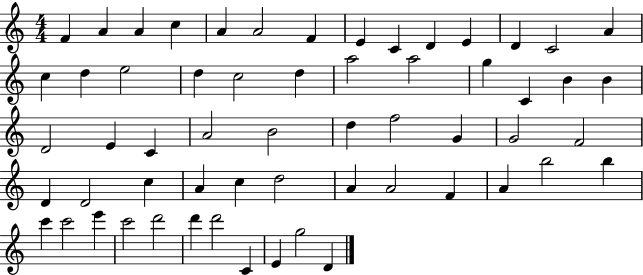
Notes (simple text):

F4/q A4/q A4/q C5/q A4/q A4/h F4/q E4/q C4/q D4/q E4/q D4/q C4/h A4/q C5/q D5/q E5/h D5/q C5/h D5/q A5/h A5/h G5/q C4/q B4/q B4/q D4/h E4/q C4/q A4/h B4/h D5/q F5/h G4/q G4/h F4/h D4/q D4/h C5/q A4/q C5/q D5/h A4/q A4/h F4/q A4/q B5/h B5/q C6/q C6/h E6/q C6/h D6/h D6/q D6/h C4/q E4/q G5/h D4/q